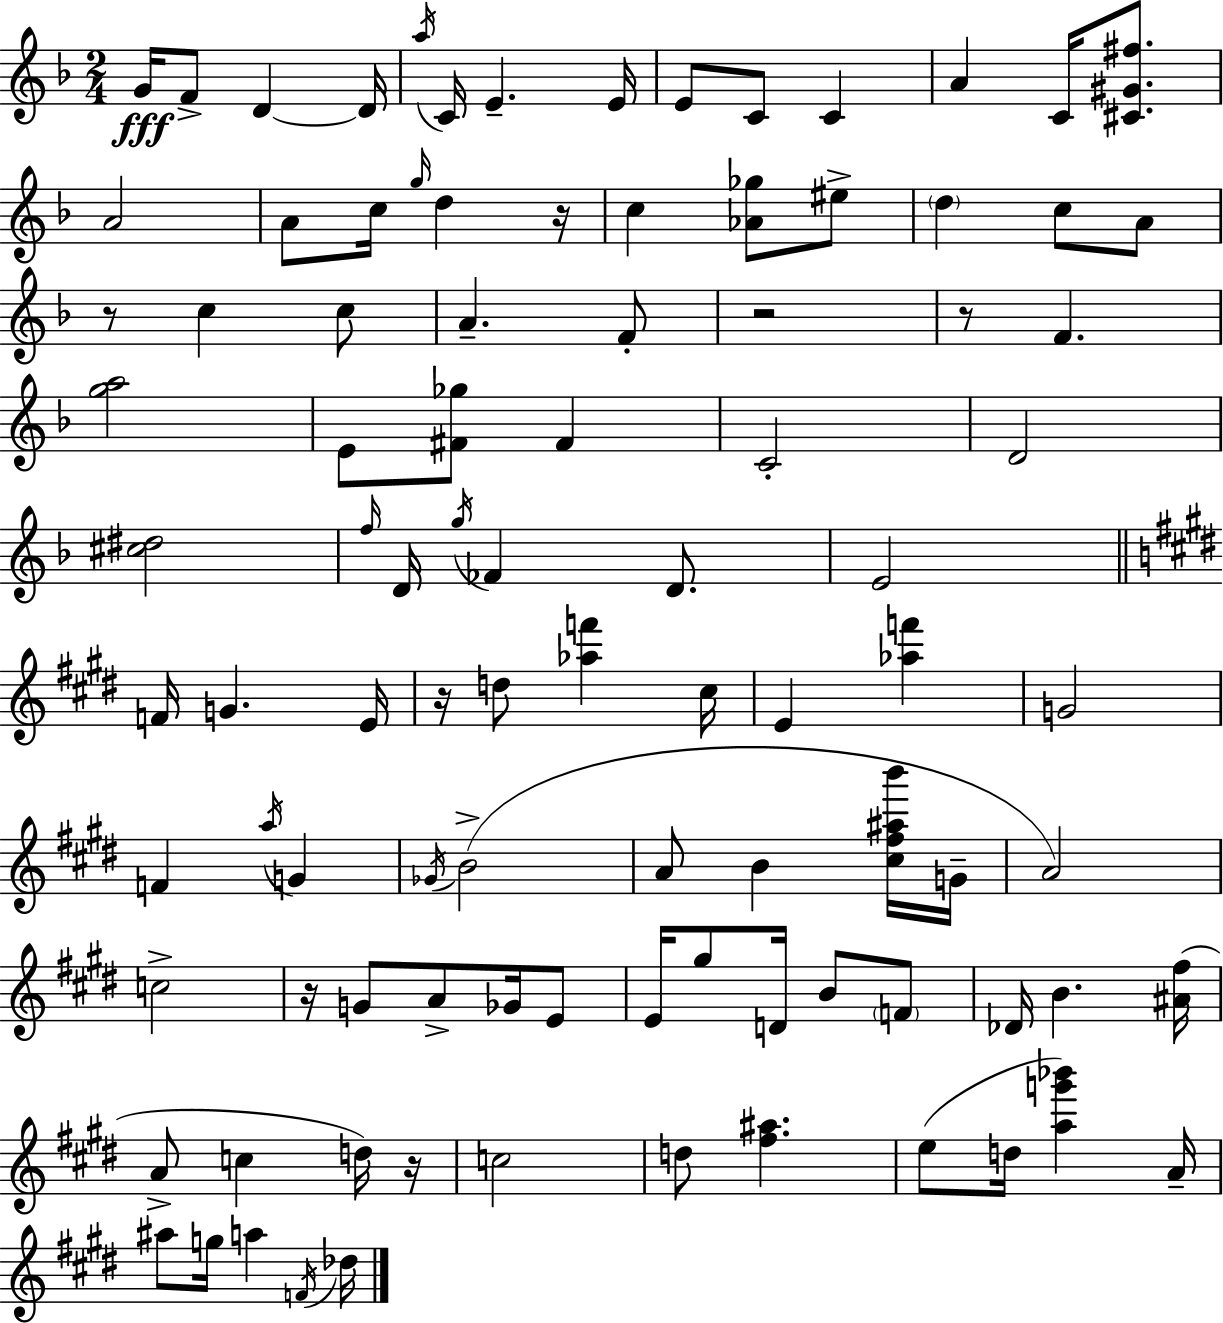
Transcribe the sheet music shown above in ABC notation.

X:1
T:
M:2/4
L:1/8
K:Dm
!fff!G/2 !accent!F D2- D/2 | {/a/2} C/2 !tenuto!E3 E/2 | E C C2 | A2 C/2 [^C^G^f]3/2 |
A4 | A c/2 {g/2} d2 z/2 | c2 [_A_g] !accent!^e | d2 c A |
z c2 c | !tenuto!A3 .F | z4 | z F3 |
[ga]4 | E [^F_g] ^F2 | .C4 | D4 |
[^c^d]4 | {f/2} D/2 {/g/2} _F2 D3/2 | E4 ||
K:E
=F/2 =G3 E/2 | z/2 =d [_a=f']2 c/2 | E2 [_a=f']2 | =G4 |
=F2 {/a/2} =G2 | {/_G/2} (!accent!B4 | A B2 [cf^ab']/2 !tenuto!=G/2 | A4) |
!accent!=c4 | z/2 =G !accent!A _G/2 E | E/2 g =D/2 B =F | _D/2 B3 ([^Af]/2 |
!accent!A =c2 =d/2) z/2 | =c4 | =d [f^a]3 | (e =d/2 [a=g'_b']2) !tenuto!A/2 |
^a =g/2 =a2 {/=F/2} _d/2 |]